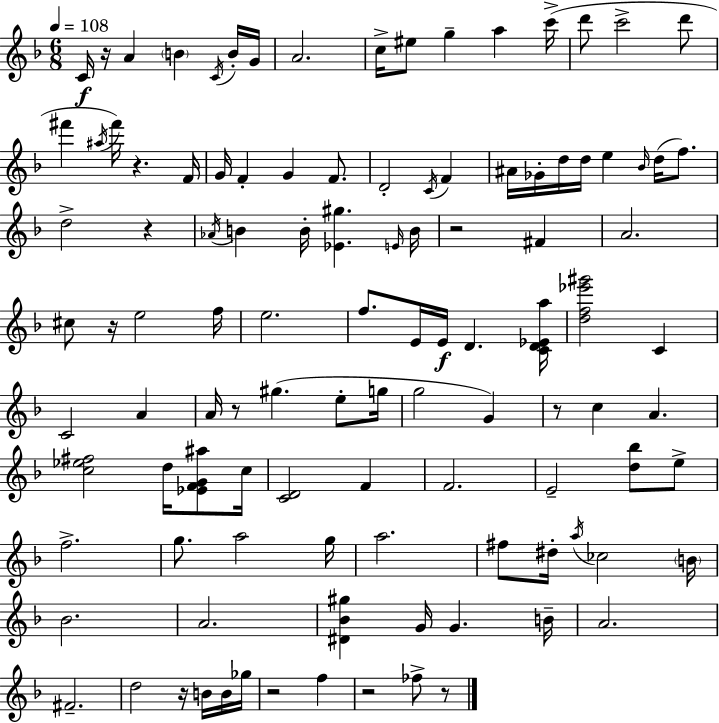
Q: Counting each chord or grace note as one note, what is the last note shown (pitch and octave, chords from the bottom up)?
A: Fb5